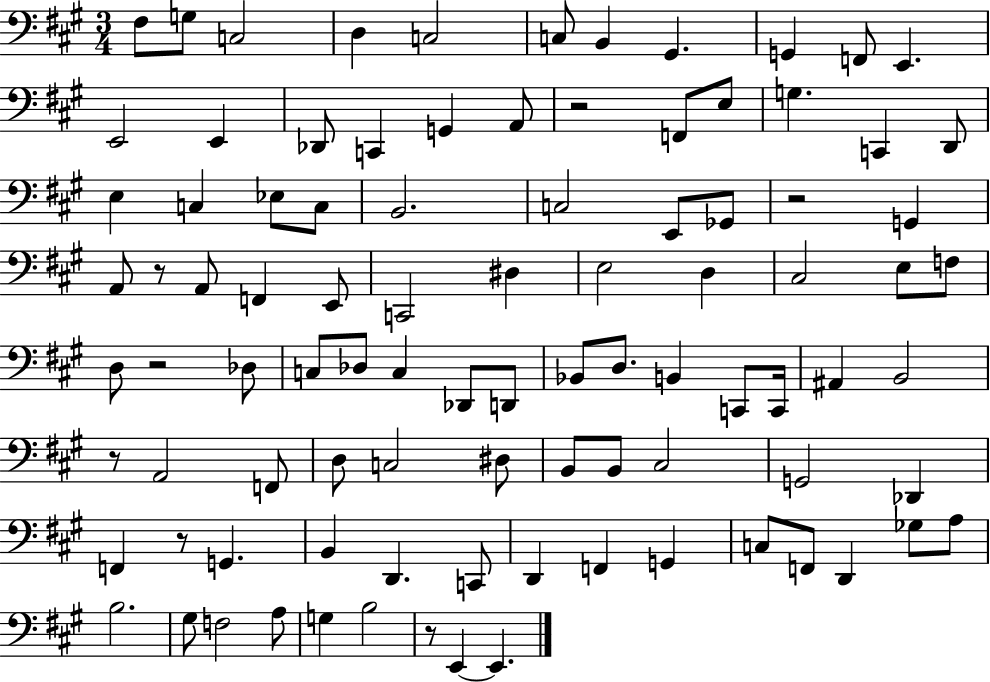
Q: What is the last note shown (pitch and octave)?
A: E2